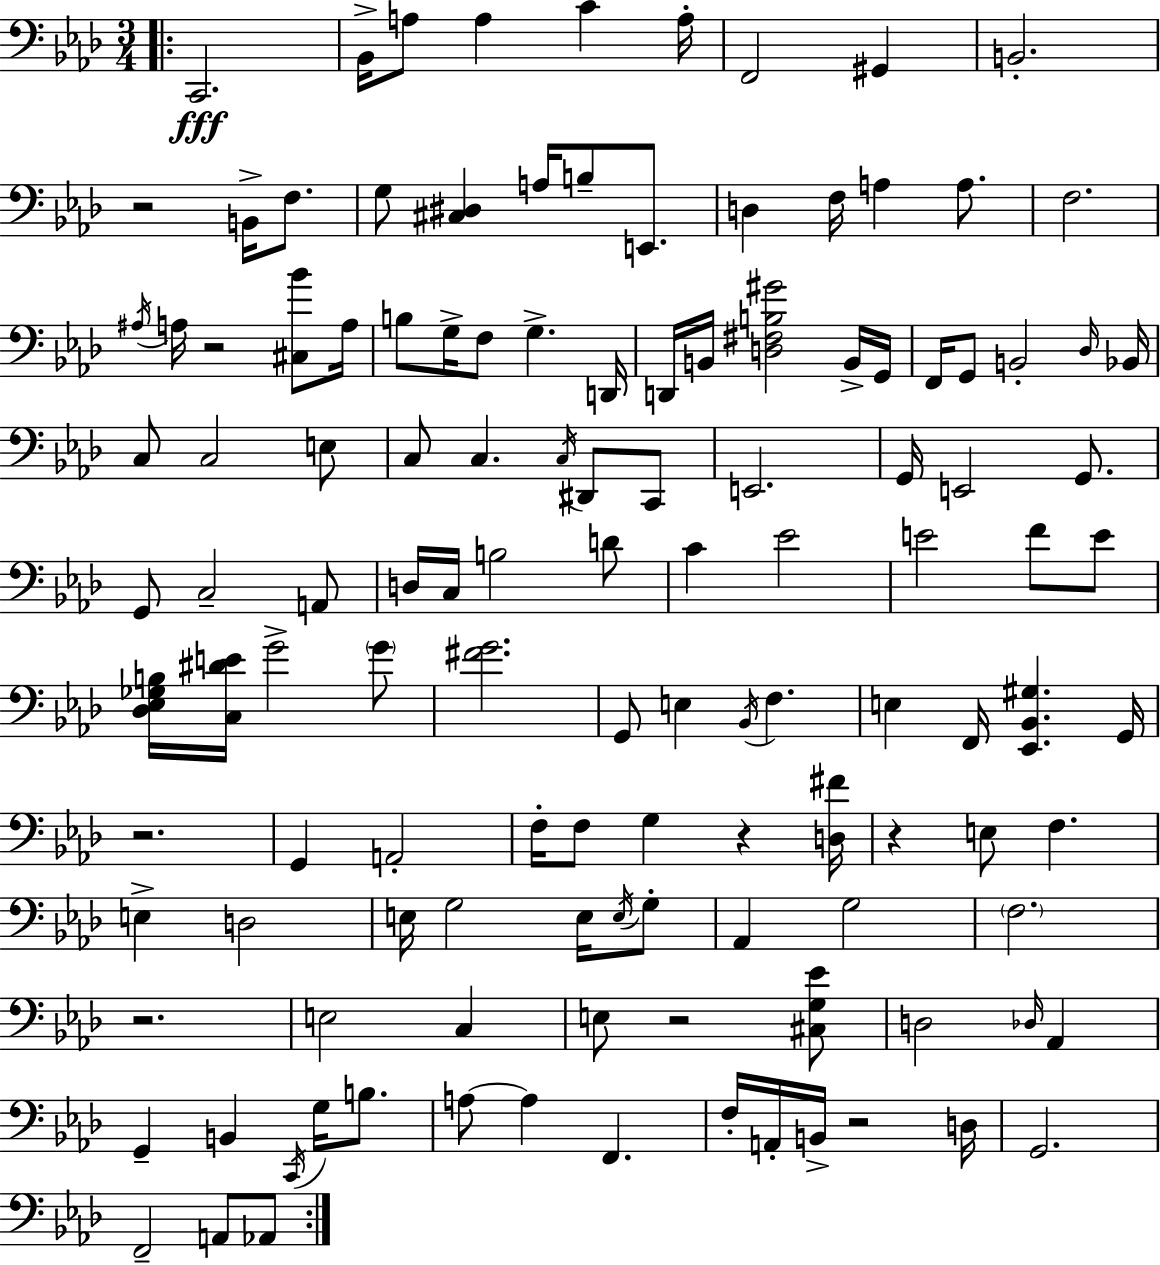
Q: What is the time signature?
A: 3/4